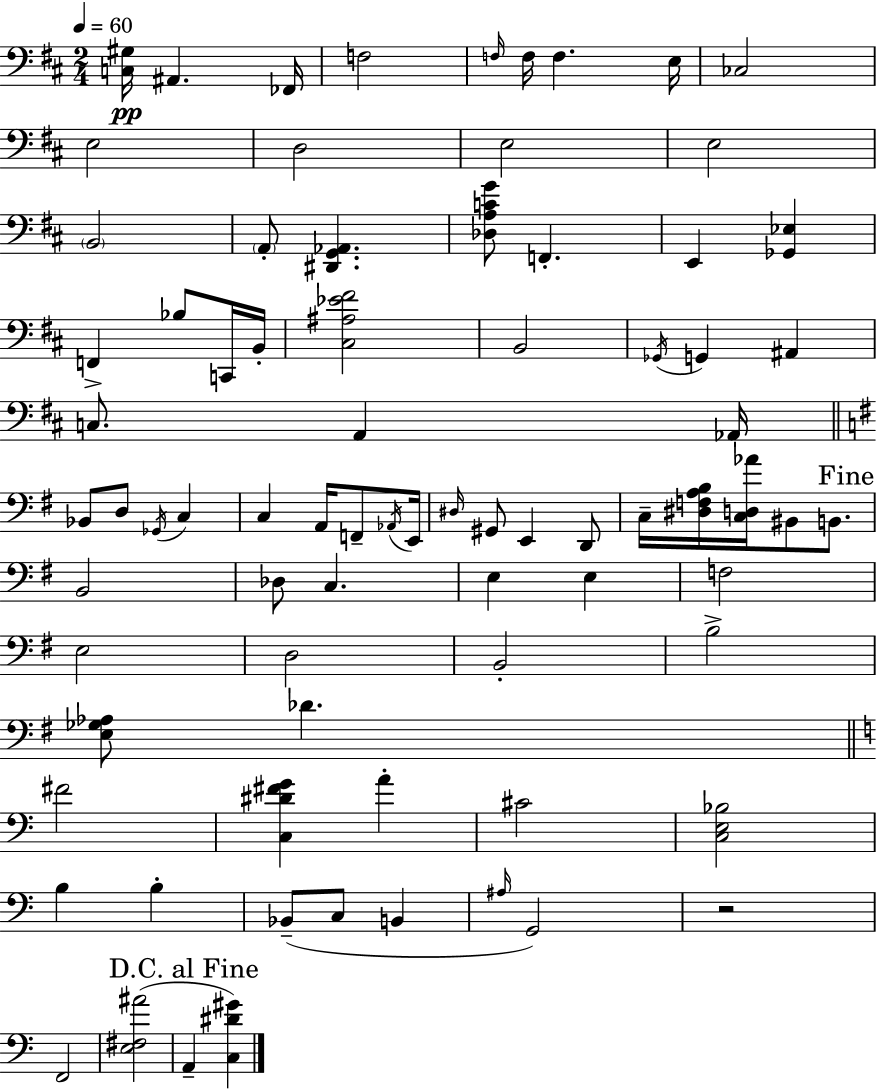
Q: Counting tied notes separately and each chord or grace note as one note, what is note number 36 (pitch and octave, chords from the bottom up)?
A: C3